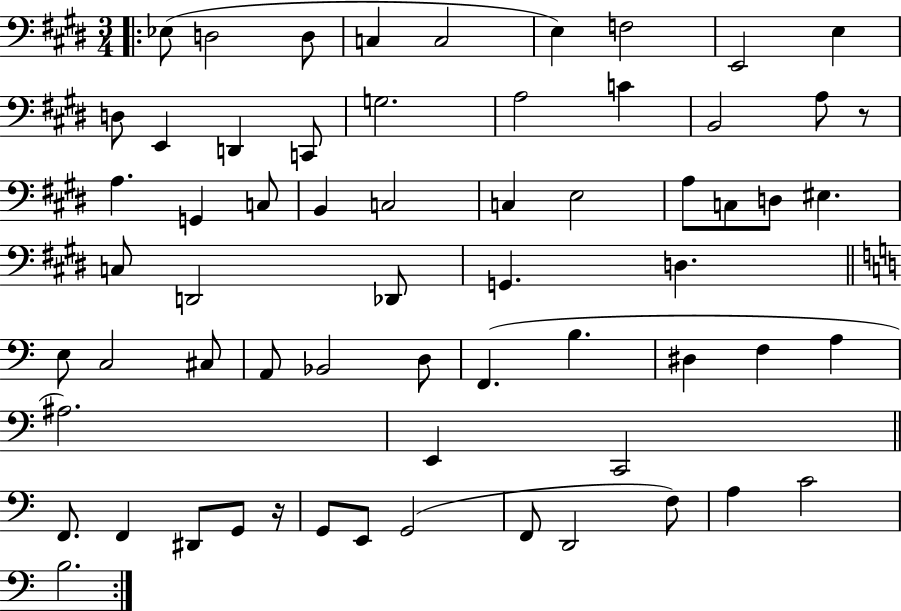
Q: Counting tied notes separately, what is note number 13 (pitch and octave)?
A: C2